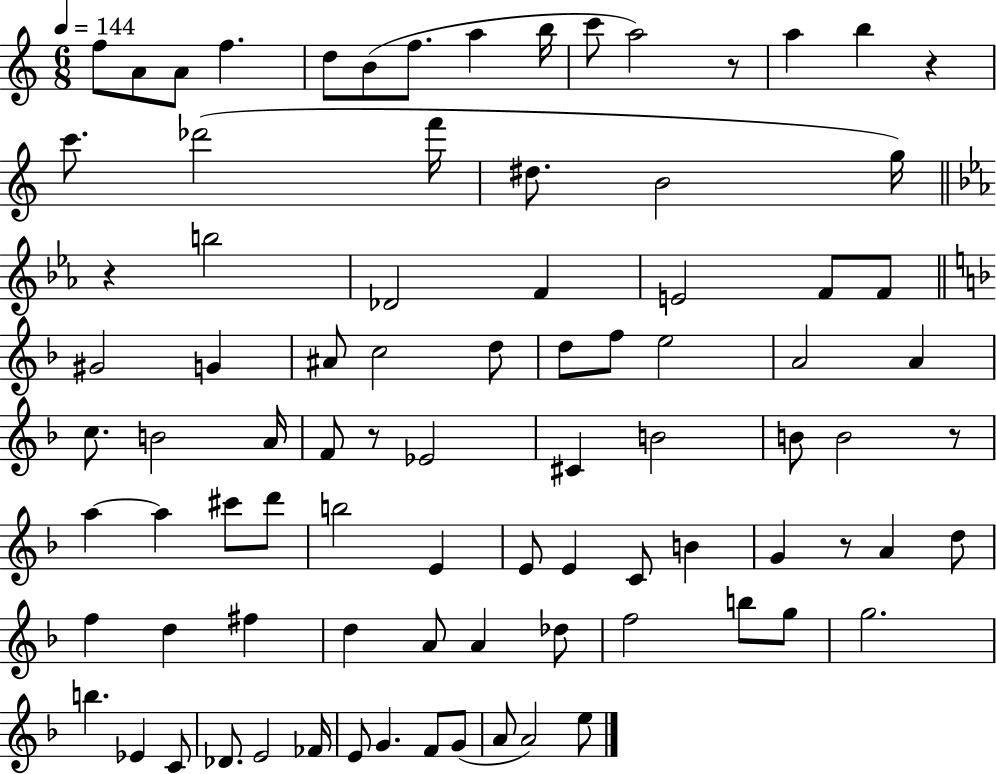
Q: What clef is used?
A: treble